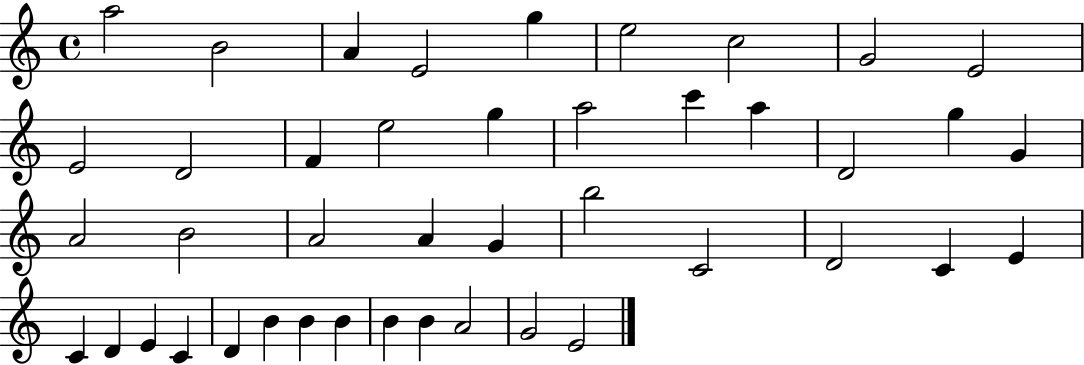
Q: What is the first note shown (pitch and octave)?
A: A5